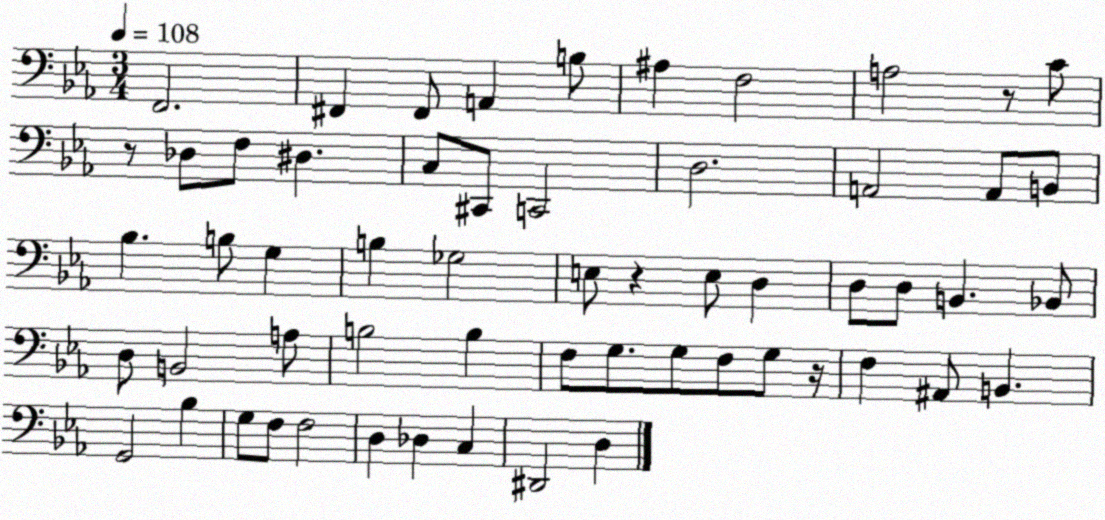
X:1
T:
M:3/4
L:1/8
Q:1/4=108
K:Eb clef=bass
F,,6 | ^F,,2 ^F,, =A,,2 =B, | ^A,2 F,4 | =A,4 z C |
z _D, F, ^D,3 | C, ^C,, =C,,4 | D,6 | =A,,4 =A,, =B,, |
B,3 =B, G,2 | =B,2 _G,4 | =E, z2 =E, D,2 | D, D, =B,,3 _B,, |
D, =B,,4 =A, | =B,4 =B,2 | F, G,3/2 G, F, G, z/2 | F,2 ^A,, =B,,3 |
G,,4 B,2 | G, F, F,4 | D,2 _D,2 C,2 | ^D,,4 =D,2 |]